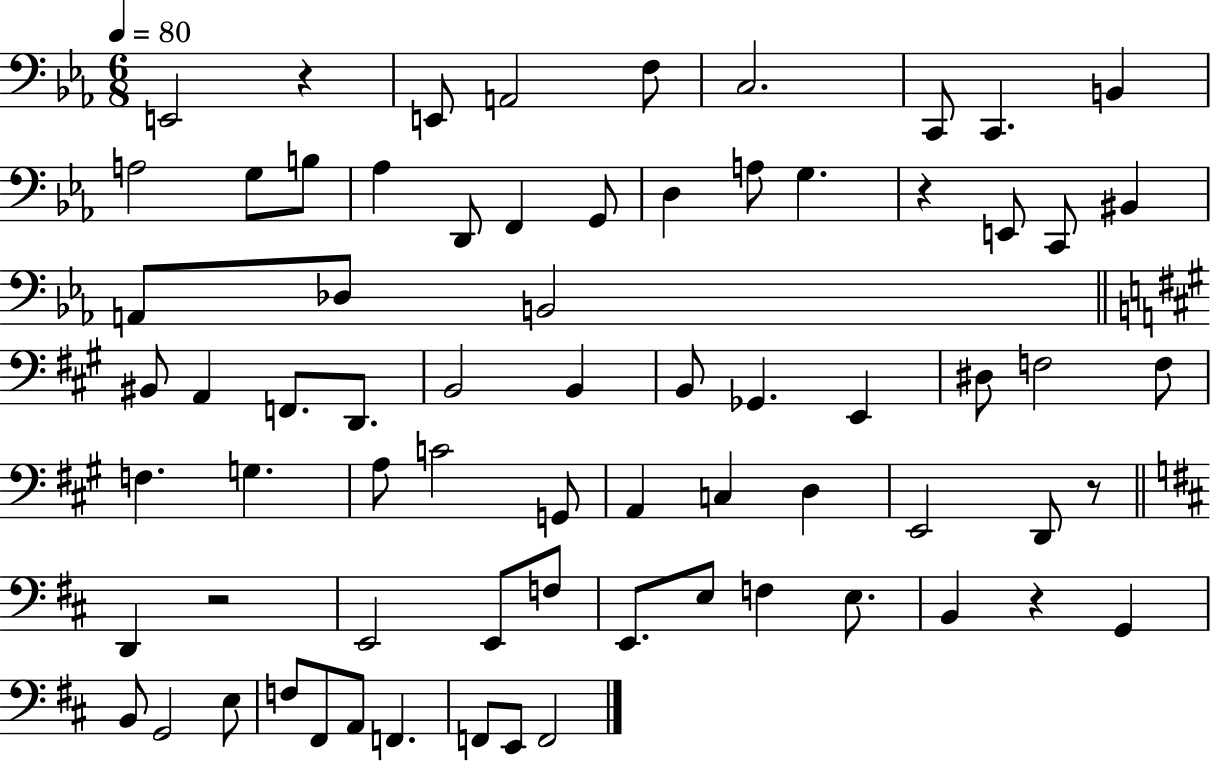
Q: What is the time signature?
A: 6/8